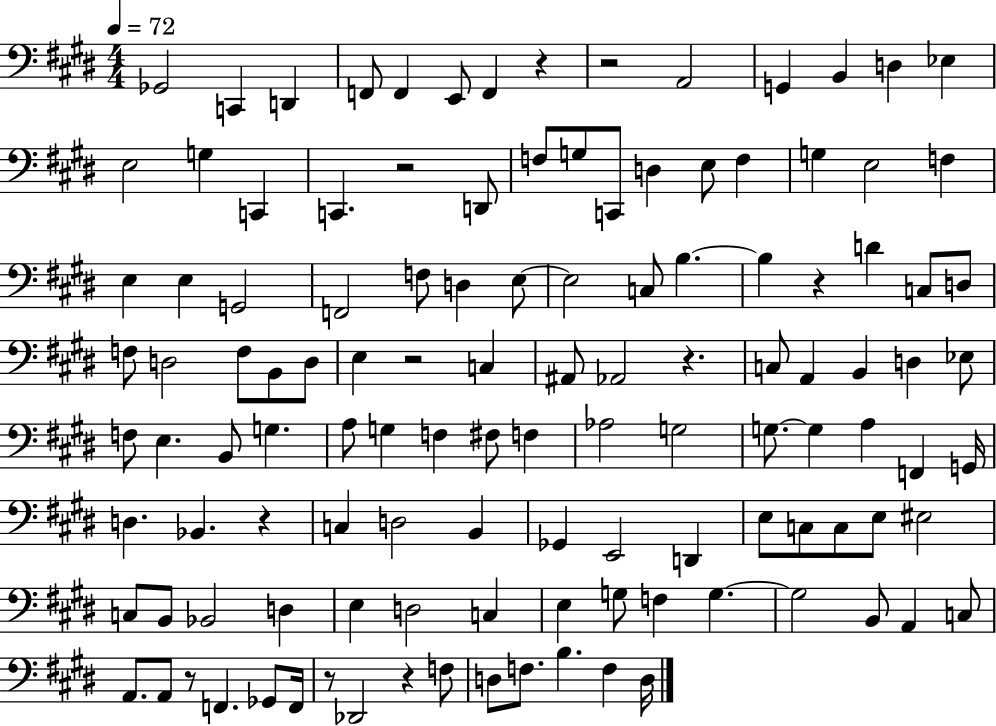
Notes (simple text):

Gb2/h C2/q D2/q F2/e F2/q E2/e F2/q R/q R/h A2/h G2/q B2/q D3/q Eb3/q E3/h G3/q C2/q C2/q. R/h D2/e F3/e G3/e C2/e D3/q E3/e F3/q G3/q E3/h F3/q E3/q E3/q G2/h F2/h F3/e D3/q E3/e E3/h C3/e B3/q. B3/q R/q D4/q C3/e D3/e F3/e D3/h F3/e B2/e D3/e E3/q R/h C3/q A#2/e Ab2/h R/q. C3/e A2/q B2/q D3/q Eb3/e F3/e E3/q. B2/e G3/q. A3/e G3/q F3/q F#3/e F3/q Ab3/h G3/h G3/e. G3/q A3/q F2/q G2/s D3/q. Bb2/q. R/q C3/q D3/h B2/q Gb2/q E2/h D2/q E3/e C3/e C3/e E3/e E#3/h C3/e B2/e Bb2/h D3/q E3/q D3/h C3/q E3/q G3/e F3/q G3/q. G3/h B2/e A2/q C3/e A2/e. A2/e R/e F2/q. Gb2/e F2/s R/e Db2/h R/q F3/e D3/e F3/e. B3/q. F3/q D3/s